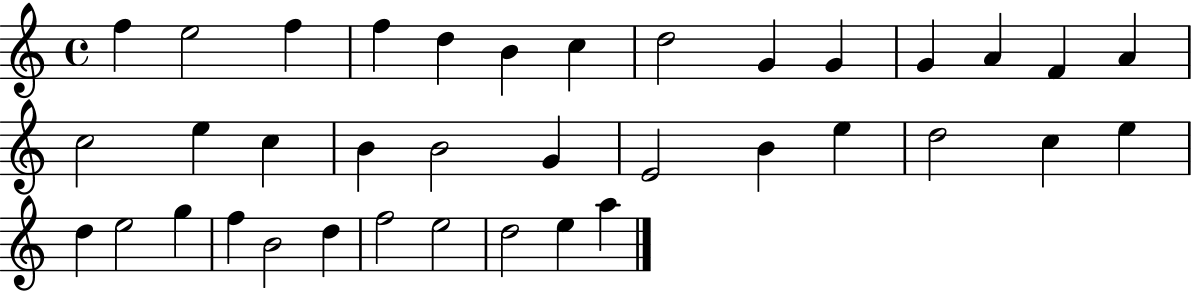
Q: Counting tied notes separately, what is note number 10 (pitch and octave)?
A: G4